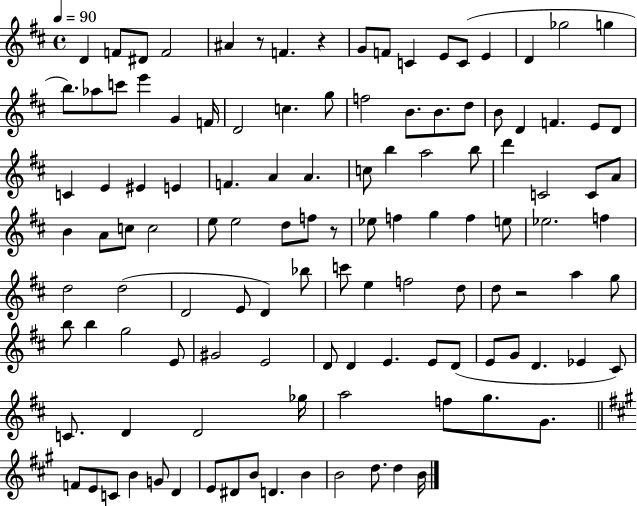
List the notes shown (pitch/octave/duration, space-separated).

D4/q F4/e D#4/e F4/h A#4/q R/e F4/q. R/q G4/e F4/e C4/q E4/e C4/e E4/q D4/q Gb5/h G5/q B5/e. Ab5/e C6/e E6/q G4/q F4/s D4/h C5/q. G5/e F5/h B4/e. B4/e. D5/e B4/e D4/q F4/q. E4/e D4/e C4/q E4/q E#4/q E4/q F4/q. A4/q A4/q. C5/e B5/q A5/h B5/e D6/q C4/h C4/e A4/e B4/q A4/e C5/e C5/h E5/e E5/h D5/e F5/e R/e Eb5/e F5/q G5/q F5/q E5/e Eb5/h. F5/q D5/h D5/h D4/h E4/e D4/q Bb5/e C6/e E5/q F5/h D5/e D5/e R/h A5/q G5/e B5/e B5/q G5/h E4/e G#4/h E4/h D4/e D4/q E4/q. E4/e D4/e E4/e G4/e D4/q. Eb4/q C#4/e C4/e. D4/q D4/h Gb5/s A5/h F5/e G5/e. G4/e. F4/e E4/e C4/e B4/q G4/e D4/q E4/e D#4/e B4/e D4/q. B4/q B4/h D5/e. D5/q B4/s